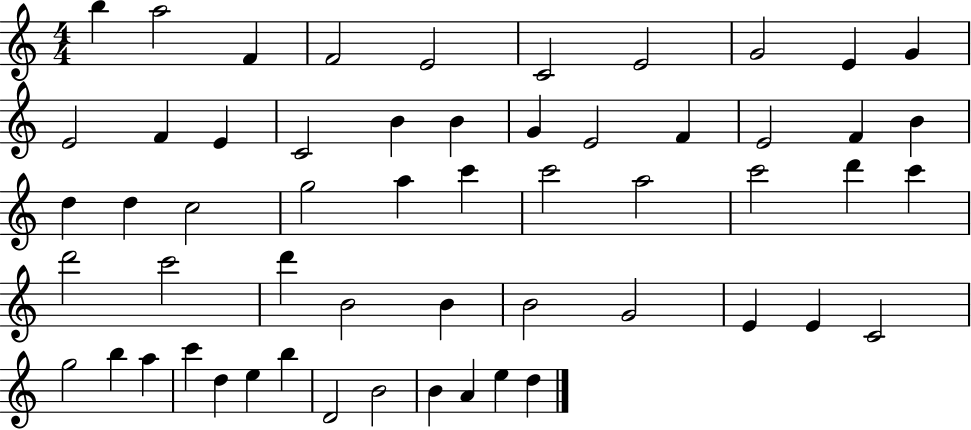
X:1
T:
M:4/4
L:1/8
K:C
b2 a4 F2 | F4 E4 | C4 E4 | G4 E2 G2 |
E4 F2 E2 | C4 B2 B2 | G2 E4 F2 | E4 F2 B2 |
d2 d2 c4 | g4 a2 c'2 | c'4 a4 | c'4 d'2 c'2 |
d'4 c'4 | d'2 B4 B2 | B4 G4 | E2 E2 C4 |
g4 b2 a2 | c'2 d2 e2 b2 | D4 B4 | B2 A2 e2 d2 |]